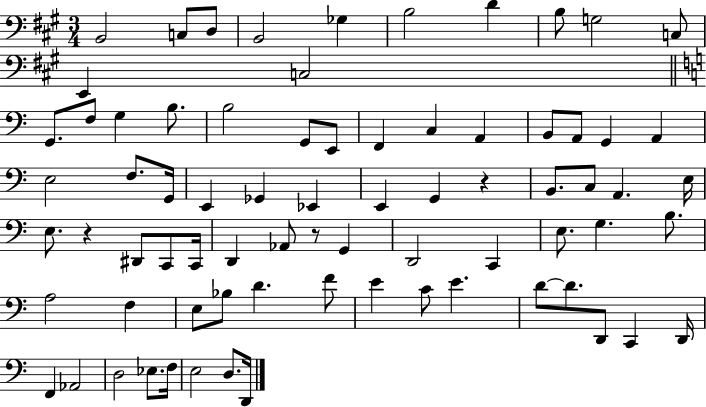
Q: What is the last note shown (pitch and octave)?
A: D2